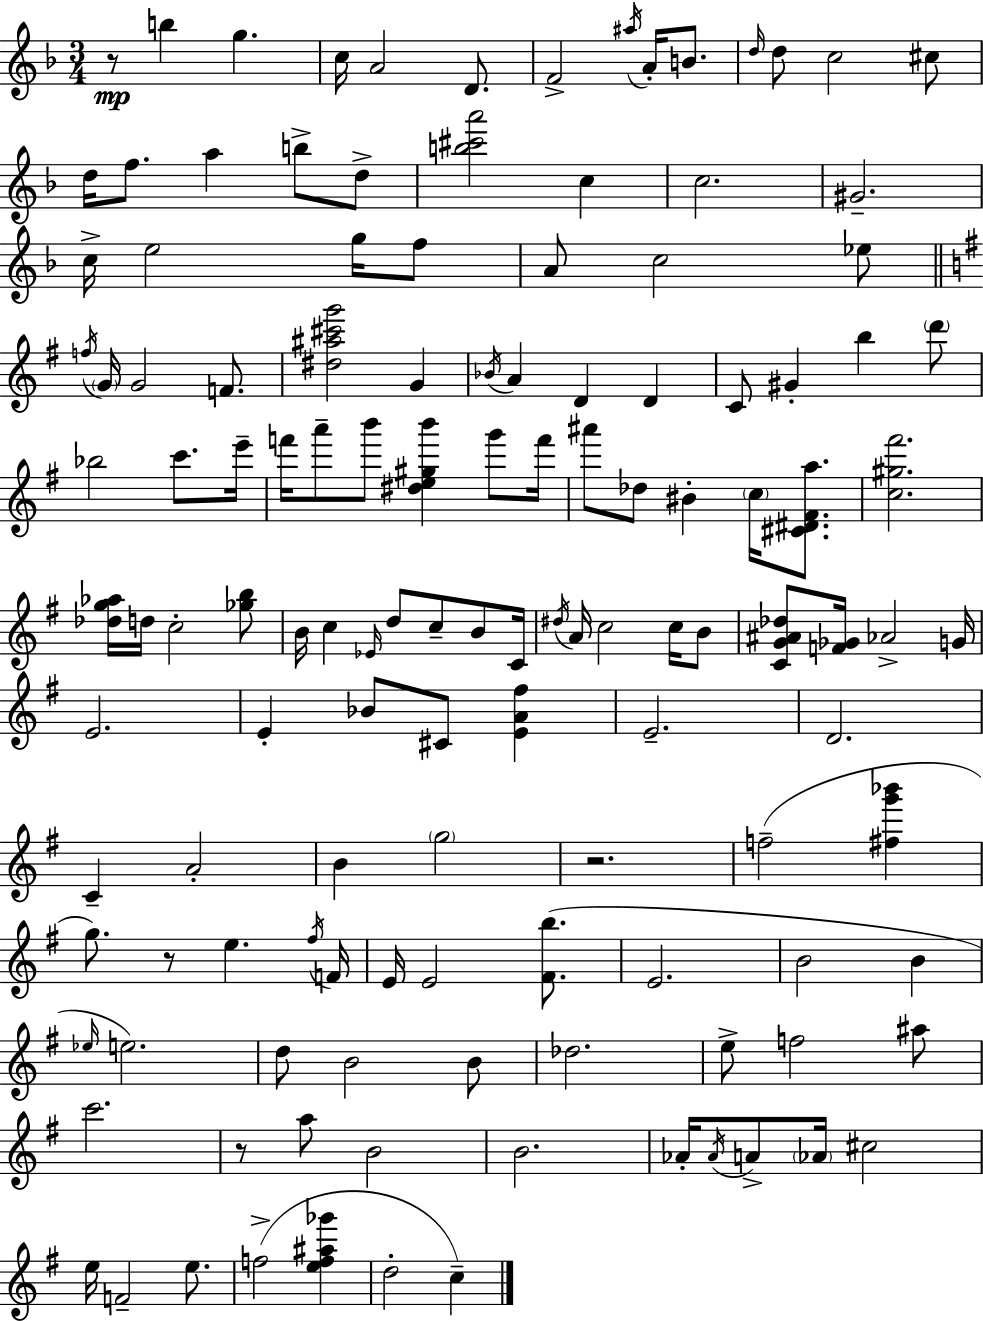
{
  \clef treble
  \numericTimeSignature
  \time 3/4
  \key f \major
  r8\mp b''4 g''4. | c''16 a'2 d'8. | f'2-> \acciaccatura { ais''16 } a'16-. b'8. | \grace { d''16 } d''8 c''2 cis''8 | \break d''16 f''8. a''4 b''8-> d''8-> | <b'' cis''' a'''>2 c''4 | c''2. | gis'2.-- | \break c''16-> e''2 g''16 f''8 | a'8 c''2 ees''8 | \bar "||" \break \key e \minor \acciaccatura { f''16 } \parenthesize g'16 g'2 f'8. | <dis'' ais'' cis''' g'''>2 g'4 | \acciaccatura { bes'16 } a'4 d'4 d'4 | c'8 gis'4-. b''4 \parenthesize d'''8 | \break bes''2 c'''8. e'''16-- | f'''16 a'''8-- b'''8 <dis'' e'' gis'' b'''>4 g'''8 f'''16 | ais'''8 des''8 bis'4-. \parenthesize c''16 <cis' dis' fis' a''>8. | <c'' gis'' fis'''>2. | \break <des'' g'' aes''>16 d''16 c''2-. <ges'' b''>8 | b'16 c''4 \grace { ees'16 } d''8 c''8-- b'8 c'16 | \acciaccatura { dis''16 } a'16 c''2 c''16 b'8 | <c' g' ais' des''>8 <f' ges'>16 aes'2-> g'16 | \break e'2. | e'4-. bes'8 cis'8 <e' a' fis''>4 | e'2.-- | d'2. | \break c'4-- a'2-. | b'4 \parenthesize g''2 | r2. | f''2--( <fis'' g''' bes'''>4 | \break g''8.) r8 e''4. \acciaccatura { fis''16 } f'16 | e'16 e'2 <fis' b''>8.( | e'2. | b'2 b'4 | \break \grace { ees''16 } e''2.) | d''8 b'2 b'8 | des''2. | e''8-> f''2 ais''8 | \break c'''2. | r8 a''8 b'2 | b'2. | aes'16-. \acciaccatura { aes'16 } a'8-> \parenthesize aes'16 cis''2 | \break e''16 f'2-- e''8. | f''2->( <e'' f'' ais'' ges'''>4 | d''2-. c''4--) | \bar "|."
}